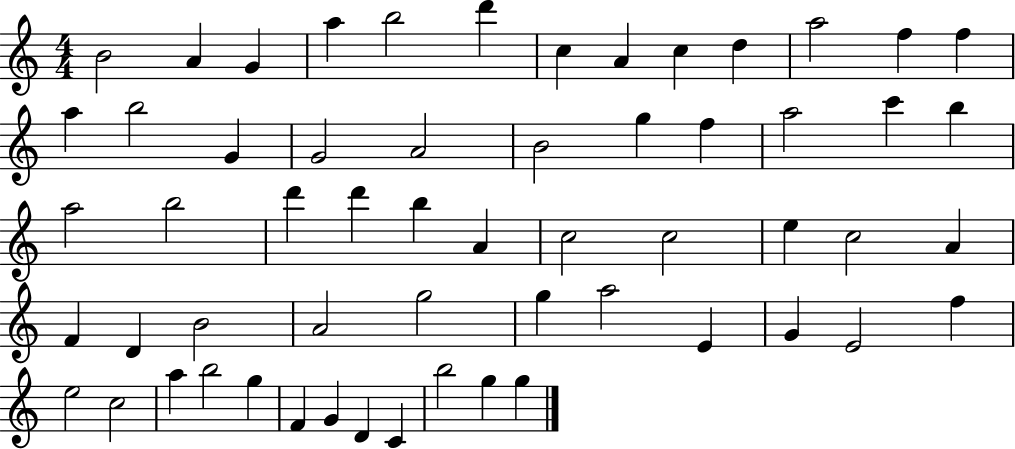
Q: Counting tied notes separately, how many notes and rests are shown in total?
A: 58